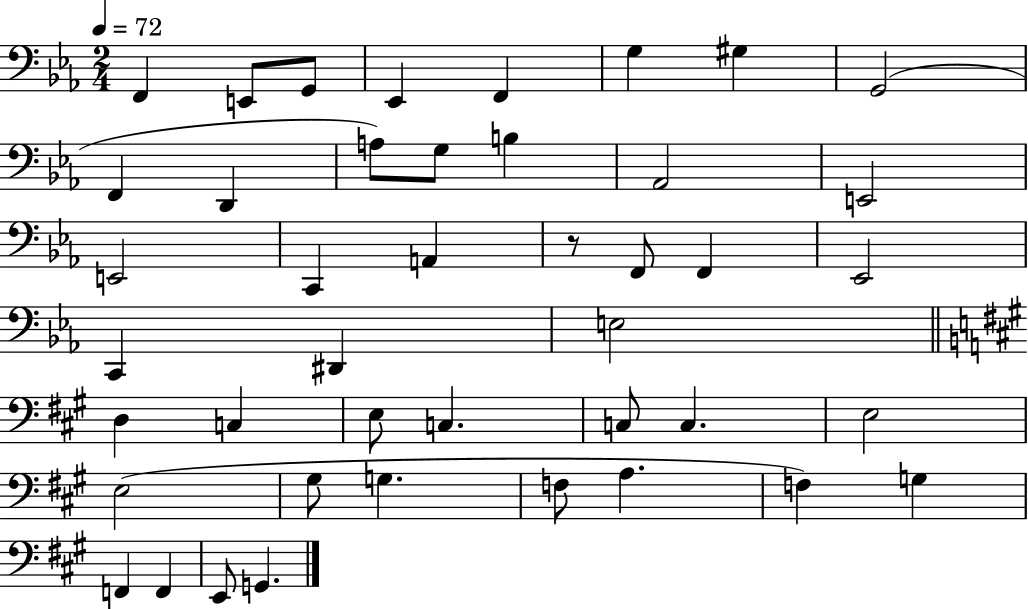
X:1
T:
M:2/4
L:1/8
Q:1/4=72
K:Eb clef=bass
F,,2 =E,, G,, | E,,2 F,,2 | G,2 ^G,2 | (G,,4 |
F,,2 D,,2 | =A,) G, =B,2 | A,,4 | =E,,4 |
=E,,4 | C,,2 =A,,2 | z F,, F,,2 | E,,4 |
C,,2 ^D,,2 | =E,4 ||
K:A clef=bass
D,2 =C,2 | E, =C,3 | =C, =C,3 | E,4 |
(E,4 | G, =G,3 | =F, A,3 | =F,2) =G,2 |
=F,,2 =F,,2 | E,, =G,,3 |]